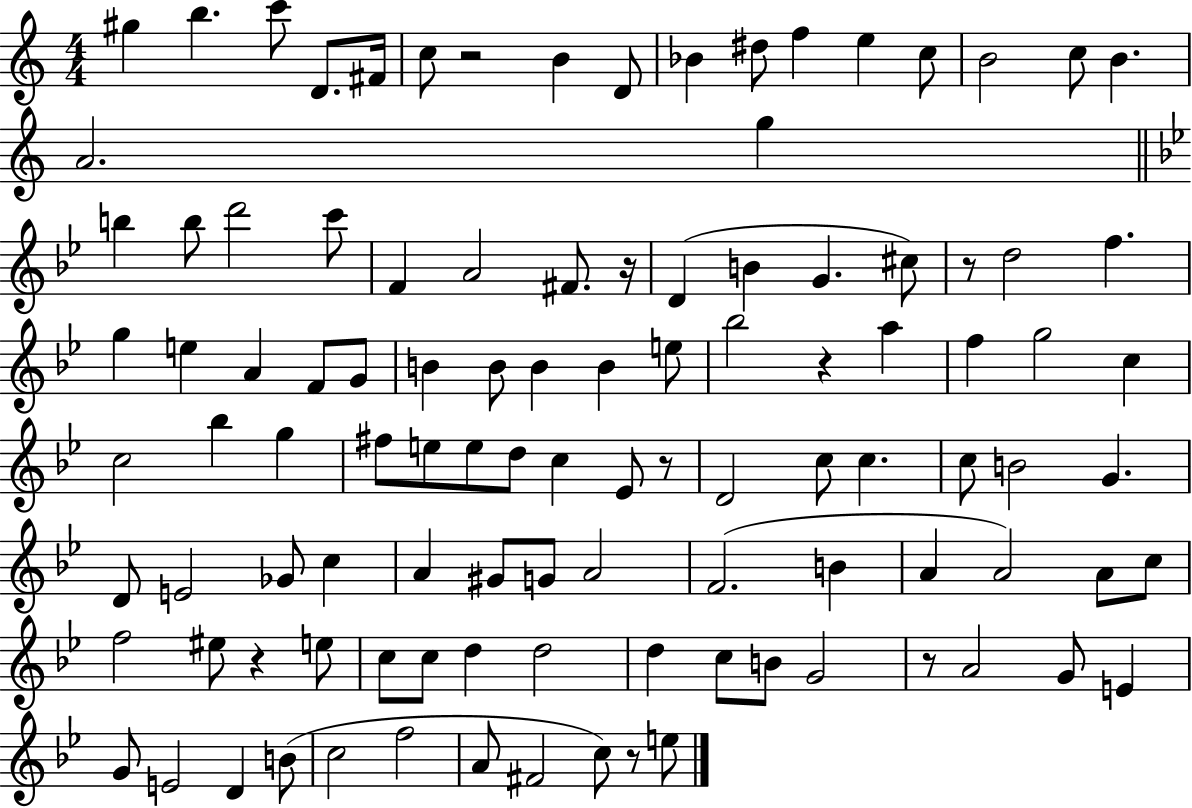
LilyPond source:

{
  \clef treble
  \numericTimeSignature
  \time 4/4
  \key c \major
  gis''4 b''4. c'''8 d'8. fis'16 | c''8 r2 b'4 d'8 | bes'4 dis''8 f''4 e''4 c''8 | b'2 c''8 b'4. | \break a'2. g''4 | \bar "||" \break \key bes \major b''4 b''8 d'''2 c'''8 | f'4 a'2 fis'8. r16 | d'4( b'4 g'4. cis''8) | r8 d''2 f''4. | \break g''4 e''4 a'4 f'8 g'8 | b'4 b'8 b'4 b'4 e''8 | bes''2 r4 a''4 | f''4 g''2 c''4 | \break c''2 bes''4 g''4 | fis''8 e''8 e''8 d''8 c''4 ees'8 r8 | d'2 c''8 c''4. | c''8 b'2 g'4. | \break d'8 e'2 ges'8 c''4 | a'4 gis'8 g'8 a'2 | f'2.( b'4 | a'4 a'2) a'8 c''8 | \break f''2 eis''8 r4 e''8 | c''8 c''8 d''4 d''2 | d''4 c''8 b'8 g'2 | r8 a'2 g'8 e'4 | \break g'8 e'2 d'4 b'8( | c''2 f''2 | a'8 fis'2 c''8) r8 e''8 | \bar "|."
}